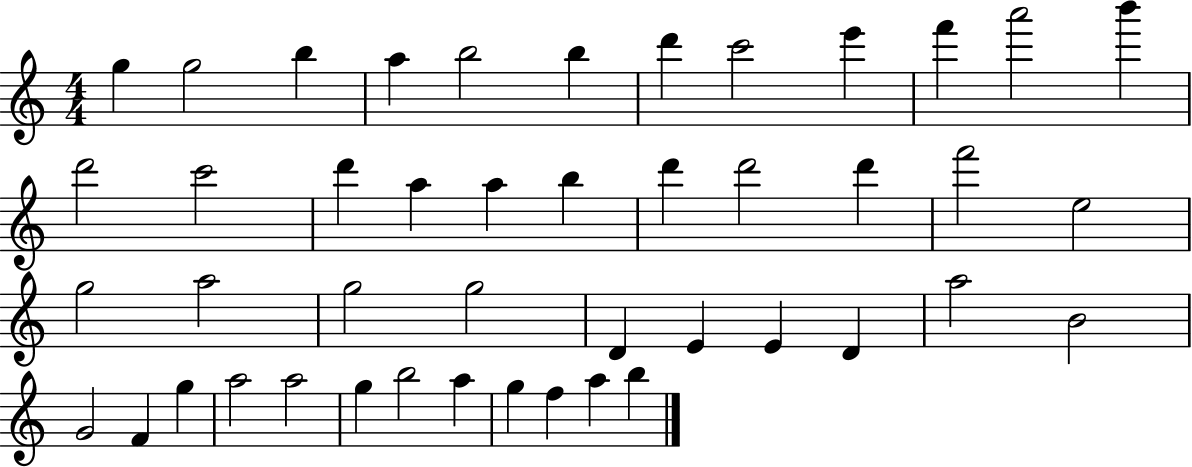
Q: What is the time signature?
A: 4/4